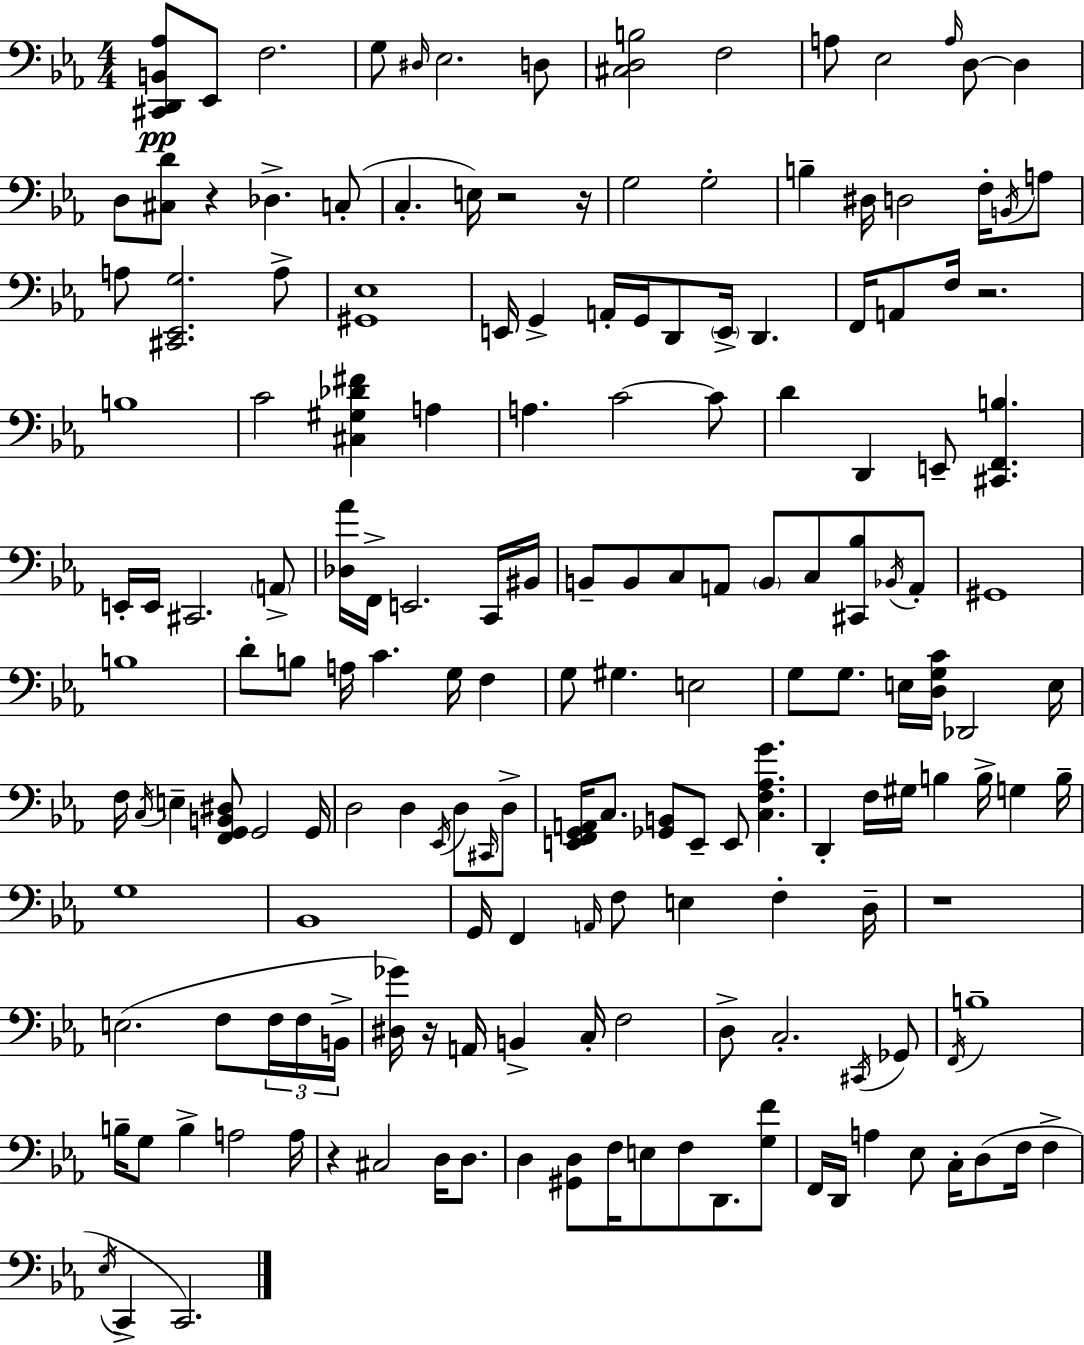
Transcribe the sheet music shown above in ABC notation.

X:1
T:
M:4/4
L:1/8
K:Eb clef=bass
!pp![^C,,D,,=B,,A,] E,, F,6 | G, {^D,/2} E,6 =D, | [^C,D,=B,]4 F,4 | =A, E,4 {=A,/2} D,- D,2 |
D, [^C,D] z2 !accent!_D,3 (.=C, | .C,3 =E,/2) z4 z/2 | G,4 .G,4 | !tenuto!=B,2 ^D,/2 =D,4 .F,/2 {/=B,,/2} =A, |
=A, [^C,,E,,G,]6 !accent!=A, | [^G,,E,]8 | =E,,/2 !accent!G,,2 .=A,,/2 G,,/2 D,, !accent!=E,,/2 D,,3 | F,,/2 =A,, F,/2 z6 |
=B,8 | C4 [^C,^G,_D^F]2 =A,2 | =A,3 C4- C | D2 D,,2 !tenuto!=E,, [^C,,F,,=B,]3 |
.=E,,/2 =E,,/2 ^C,,6 !accent!=A,, | [_D,A]/2 !accent!F,,/2 =E,,6 C,,/2 ^B,,/2 | !tenuto!=B,, =B,, C, =A,, =B,, C, [^C,,_B,] {/_B,,/2} .=A,, | ^G,,8 |
=B,8 | .D =B, =A,/2 C3 G,/2 F,2 | G, ^G,3 =E,4 | G, G,3/2 =E,/2 [D,G,C]/2 _D,,4 =E,/2 |
F,/2 {/C,/2} !tenuto!=E,2 [F,,G,,=B,,^D,] G,,4 G,,/2 | D,4 D,2 {/E,,/2} D, {^C,,/2} !accent!D, | [=E,,F,,G,,=A,,]/2 C,3/2 [_G,,=B,,] !tenuto!=E,, =E,, [C,F,_A,=G]3 | .D,,2 F,/2 ^G,/2 =B,2 !accent!=B,/2 =G,2 !tenuto!=B,/2 |
G,8 | B,,8 | G,,/2 F,,2 {=A,,/2} F, =E,2 .F,2 !tenuto!D,/2 | z8 |
(=E,6 F, (3F,/2 F,/2 !accent!=B,,/2 | [^D,_G]/2) z/2 =A,,/2 !accent!=B,,2 .C,/2 F,4 | !accent!D, .C,6 {/^C,,/2} _G,, | {/F,,/2} !tenuto!=B,8 |
!tenuto!=B,/2 G, !accent!=B,2 =A,4 =A,/2 | z2 ^C,4 D,/2 D,3/2 | D,2 [^G,,D,] F,/2 =E, F, D,,3/2 [=G,F] | F,,/2 D,,/2 =A,2 E, .C,/2 (D, F,/2 !accent!F,2 |
{/E,/2} !accent!C,,2 C,,6) |]